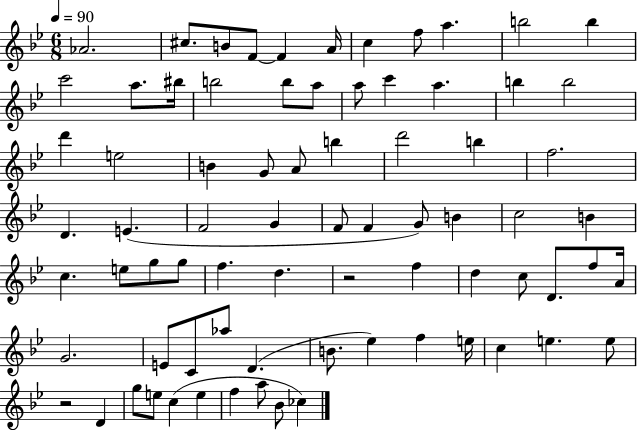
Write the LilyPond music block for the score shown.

{
  \clef treble
  \numericTimeSignature
  \time 6/8
  \key bes \major
  \tempo 4 = 90
  aes'2. | cis''8. b'8 f'8~ f'4 a'16 | c''4 f''8 a''4. | b''2 b''4 | \break c'''2 a''8. bis''16 | b''2 b''8 a''8 | a''8 c'''4 a''4. | b''4 b''2 | \break d'''4 e''2 | b'4 g'8 a'8 b''4 | d'''2 b''4 | f''2. | \break d'4. e'4.( | f'2 g'4 | f'8 f'4 g'8) b'4 | c''2 b'4 | \break c''4. e''8 g''8 g''8 | f''4. d''4. | r2 f''4 | d''4 c''8 d'8. f''8 a'16 | \break g'2. | e'8 c'8 aes''8 d'4.( | b'8. ees''4) f''4 e''16 | c''4 e''4. e''8 | \break r2 d'4 | g''8 e''8 c''4( e''4 | f''4 a''8 bes'8 ces''4) | \bar "|."
}